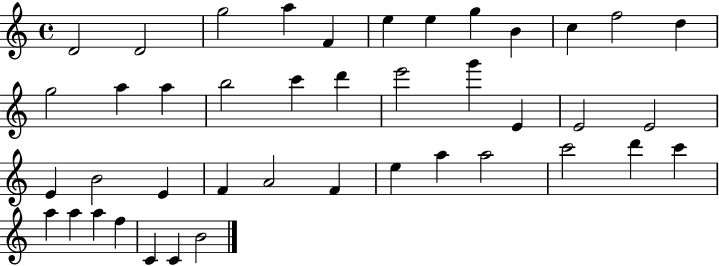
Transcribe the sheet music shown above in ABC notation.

X:1
T:
M:C
L:1/8
K:C
D4 D4 | g4 a2 F2 | e2 e2 g2 B2 | c2 f4 d2 |
g4 a2 a2 | b4 c'2 d'2 | e'4 g'2 E2 | E4 E4 |
E2 B4 E2 | F2 A4 F2 | e2 a2 a4 | c'4 d'2 c'2 |
a2 a2 a2 f2 | C2 C2 B4 |]